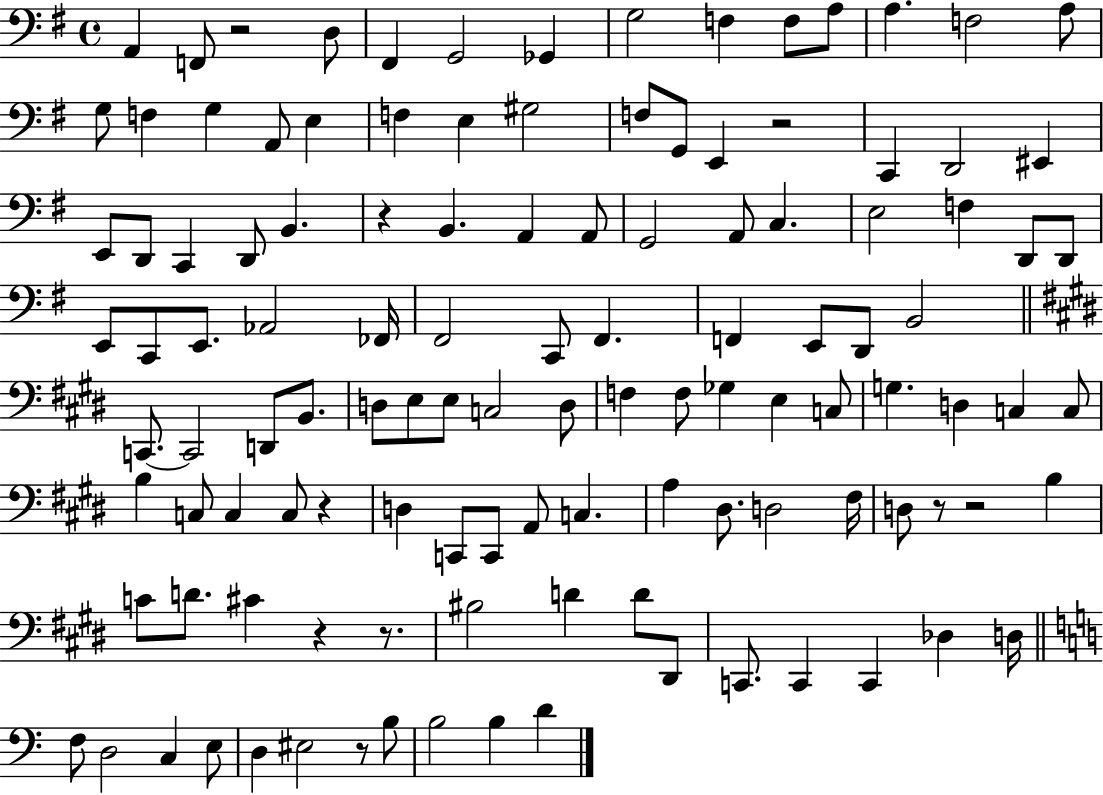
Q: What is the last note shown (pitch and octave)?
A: D4